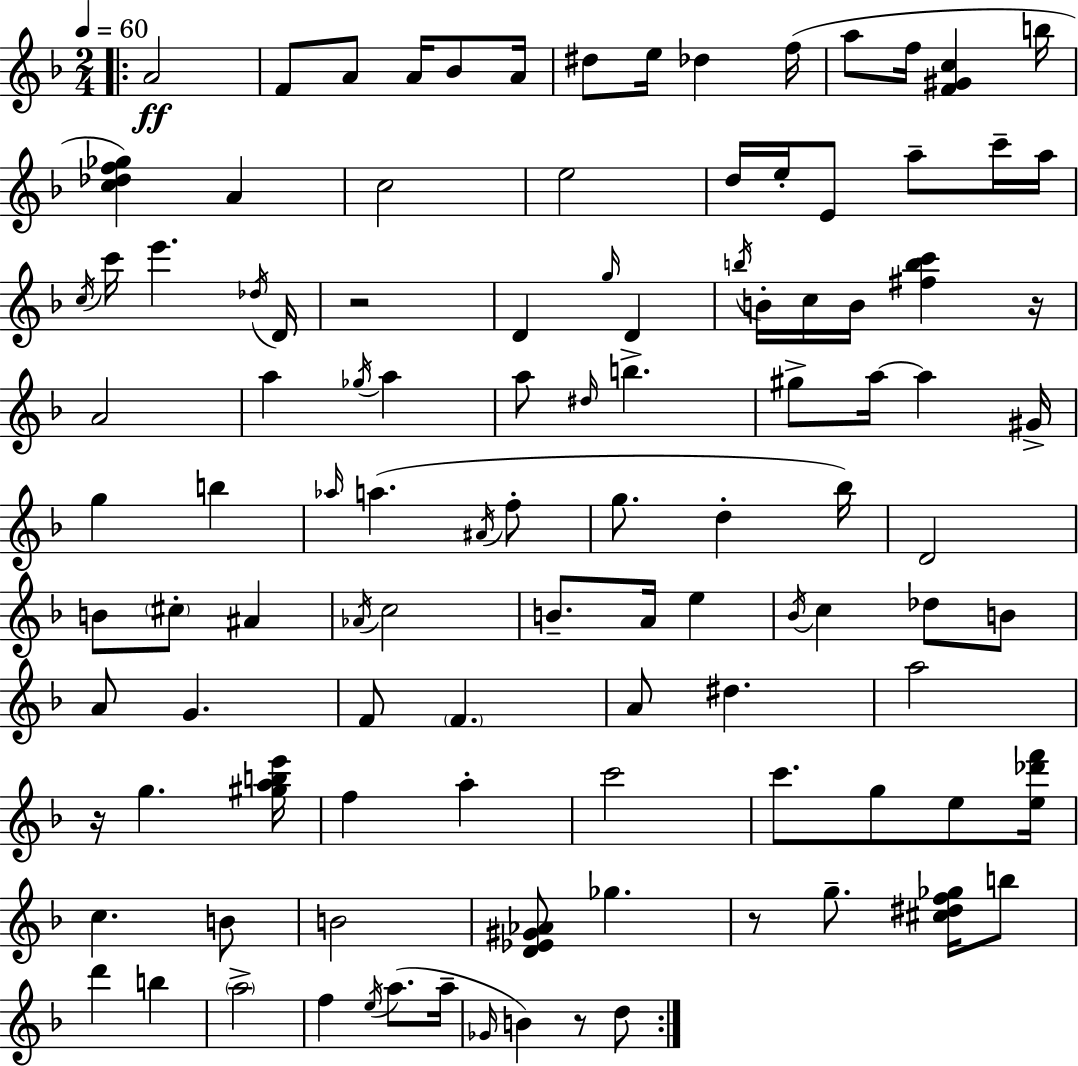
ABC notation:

X:1
T:
M:2/4
L:1/8
Q:1/4=60
K:F
|: !ff!A4 | F A A/2 B A/2 | ^d e/2 _d2 (f/2 | a f/2 [F^Gc]2 =b/2 |
[c_df_g]2) A2 | c4 | e4 | d/2 .e/2 E !tenuto!a !tenuto!c'/2 a/2 |
{/c/2} c'/2 e'3 {/_d/2} =D/2 | z4 | D2 {g/2} D2 | {/=b/2} .=B/2 c/2 =B/2 [^f=bc']2 z/2 |
A4 | a2 {/_g/2} a2 | a {^d/2} !accent!=b3 | !accent!^g a/2- a2 !accent!^G/2 |
g2 =b2 | {_a/2} (=a3 {/^A/2} .f | g3/2 .d2 b/2) | D4 |
=B .^c ^A2 | {/_A/2} c4 | !tenuto!=B3/2 A/2 e2 | {/B/2} c2 _d =B |
A G3 | F F3 | A ^d3 | a4 |
z/2 g3 [^ga=be']/2 | f2 .a2 | c'4 | c'3/2 g e [e_d'f']/2 |
c3 =B | =B4 | [D_E^G_A] _g3 | z !tenuto!g3/2 [^c^df_g]/2 =b |
d'2 =b2 | !accent!a4 | f2 {/e/2} (a3/2 !tenuto!a/2 | {_G/2} =B2) z d :|